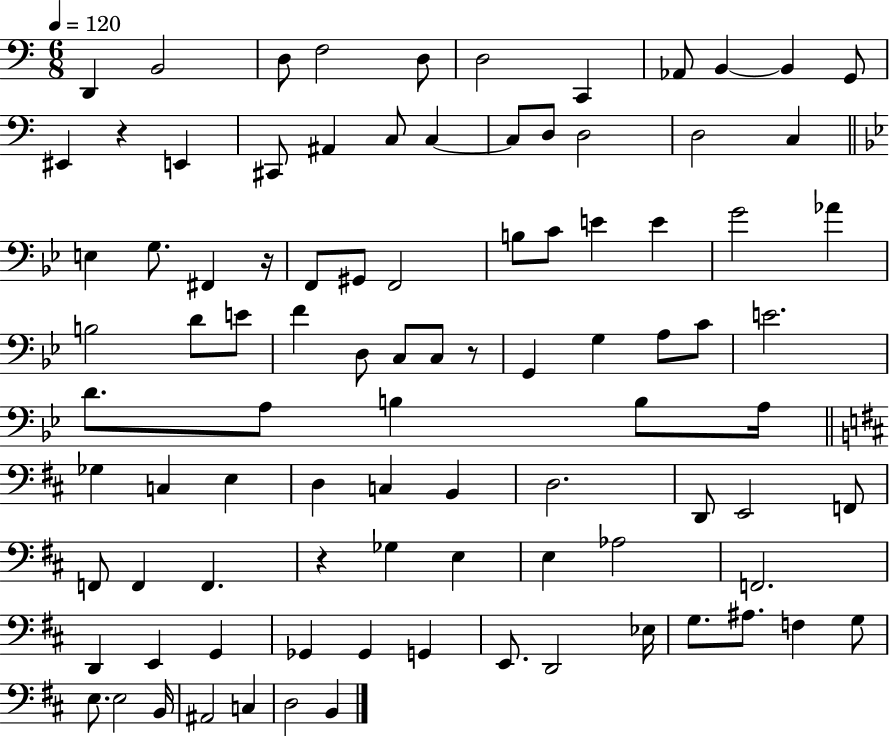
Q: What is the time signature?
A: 6/8